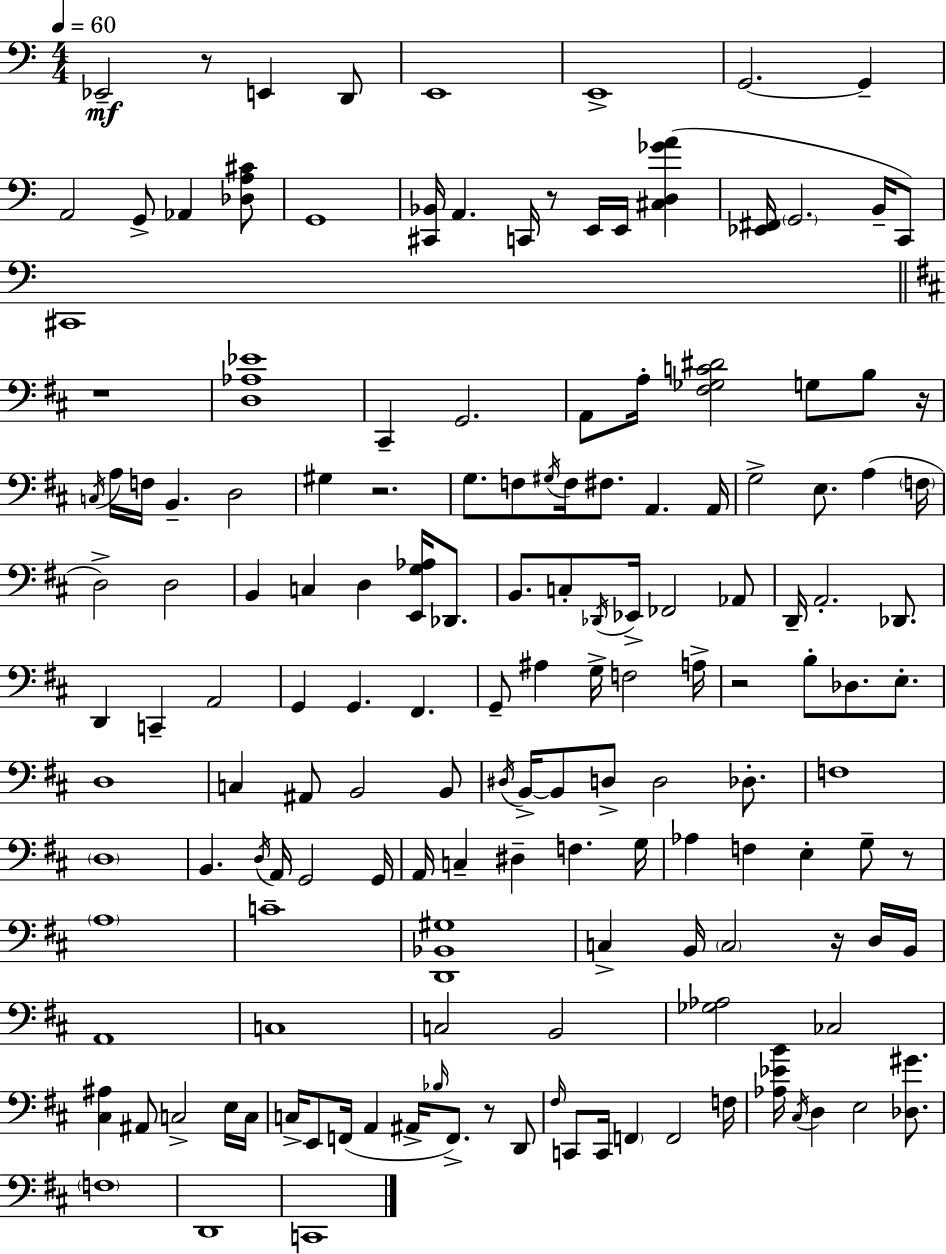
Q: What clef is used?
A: bass